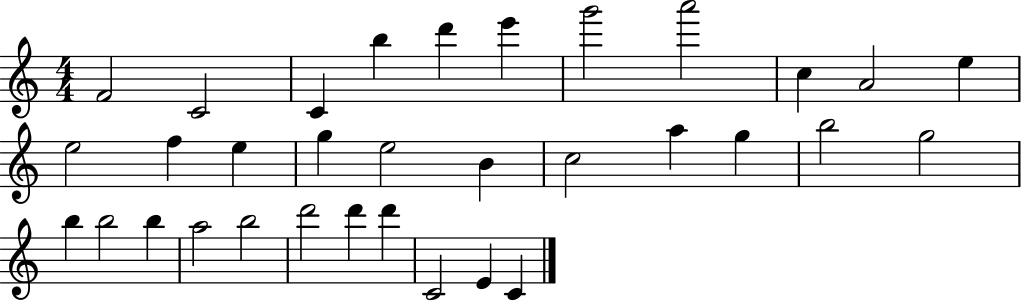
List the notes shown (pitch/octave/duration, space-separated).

F4/h C4/h C4/q B5/q D6/q E6/q G6/h A6/h C5/q A4/h E5/q E5/h F5/q E5/q G5/q E5/h B4/q C5/h A5/q G5/q B5/h G5/h B5/q B5/h B5/q A5/h B5/h D6/h D6/q D6/q C4/h E4/q C4/q